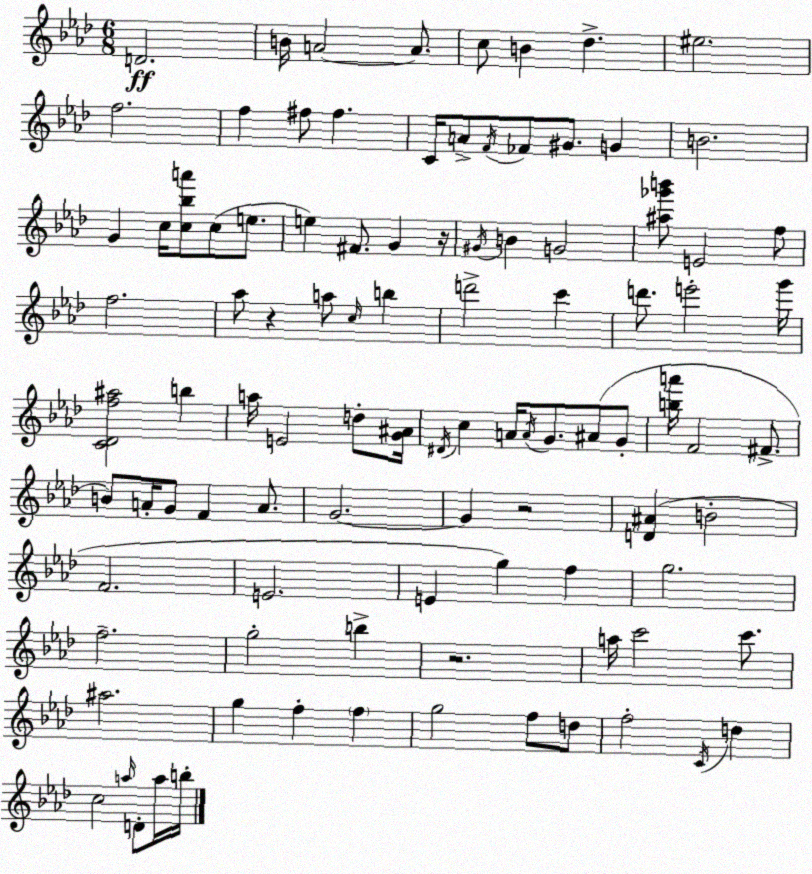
X:1
T:
M:6/8
L:1/8
K:Ab
!ff!=D6 | =B/2 =A4- =A3/2 | c =B2 !accent!d3 | ^e6 |
f6 | f2 ^f ^f3 | C/2 !accent!=A {/F/2} _F ^G3/2 =G2 | =B6 |
G2 c/2 [cb=a'] (c =e3/2 | =e2) ^F3/2 G2 z/2 | {/^G/2} =B2 =G4 | [^a_g'=b'] =E4 f |
f6 | a z2 =a {c/2} =b2 | !accent!=d'4 c'2 | =d'3/2 .=e'4 g'/2 |
[CDf^a]4 =b2 | =a/2 =E4 .=d [G^A]/2 | {/^D/2} c2 =A/2 {/=A/2} G3/2 (^A .G | [=b=a']/2 F4 !accent!^F3/2 |
=B) .=A/2 G F2 =A3/2 | G6- | G2 z4 | ([=D^A]2 .=B4 |
F6 | =E6 | =E2 g2) f2 | g6 |
!tenuto!f6 | .g4 !accent!=b2 | z6 | =a/2 c'4 c'3/2 |
^a6 | g2 .f2 f2 | g4 f =d | .f4 {/C/2} =d2 |
c4 {=a/2} .=D =a/2 .=b/2 |]